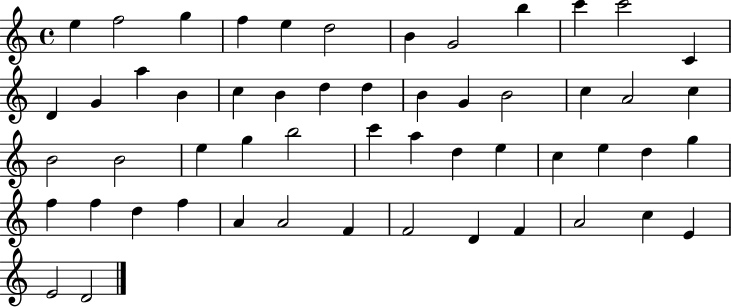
E5/q F5/h G5/q F5/q E5/q D5/h B4/q G4/h B5/q C6/q C6/h C4/q D4/q G4/q A5/q B4/q C5/q B4/q D5/q D5/q B4/q G4/q B4/h C5/q A4/h C5/q B4/h B4/h E5/q G5/q B5/h C6/q A5/q D5/q E5/q C5/q E5/q D5/q G5/q F5/q F5/q D5/q F5/q A4/q A4/h F4/q F4/h D4/q F4/q A4/h C5/q E4/q E4/h D4/h